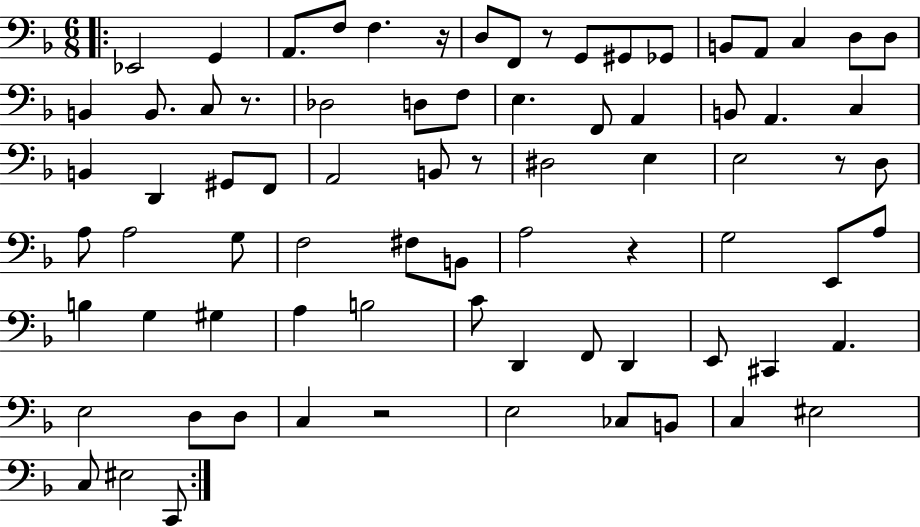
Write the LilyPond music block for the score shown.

{
  \clef bass
  \numericTimeSignature
  \time 6/8
  \key f \major
  \repeat volta 2 { \bar ".|:" ees,2 g,4 | a,8. f8 f4. r16 | d8 f,8 r8 g,8 gis,8 ges,8 | b,8 a,8 c4 d8 d8 | \break b,4 b,8. c8 r8. | des2 d8 f8 | e4. f,8 a,4 | b,8 a,4. c4 | \break b,4 d,4 gis,8 f,8 | a,2 b,8 r8 | dis2 e4 | e2 r8 d8 | \break a8 a2 g8 | f2 fis8 b,8 | a2 r4 | g2 e,8 a8 | \break b4 g4 gis4 | a4 b2 | c'8 d,4 f,8 d,4 | e,8 cis,4 a,4. | \break e2 d8 d8 | c4 r2 | e2 ces8 b,8 | c4 eis2 | \break c8 eis2 c,8 | }
}